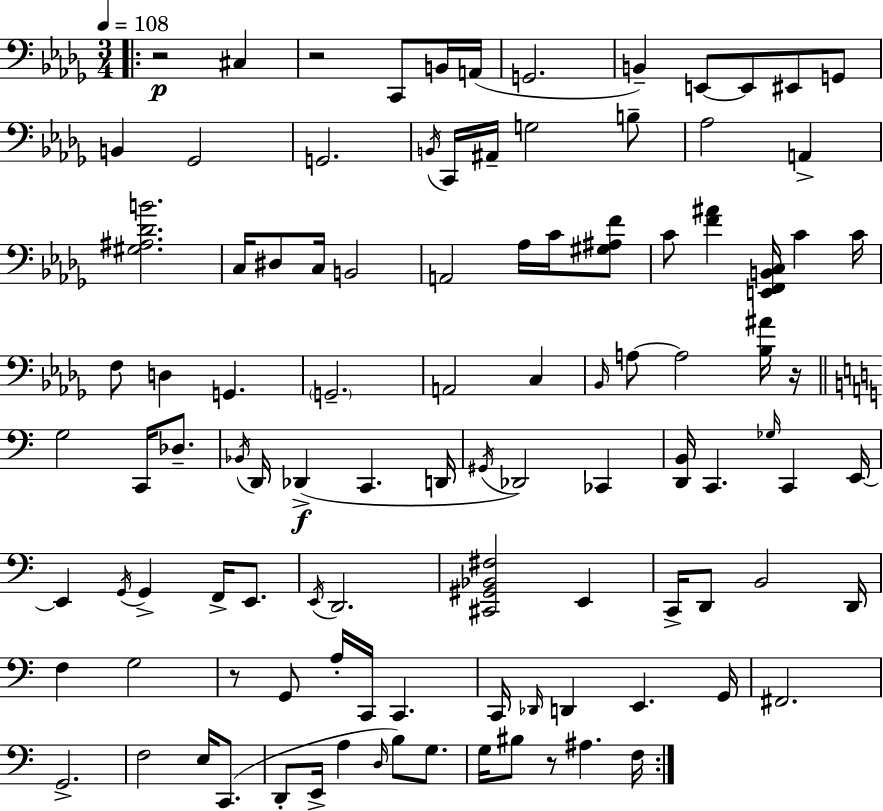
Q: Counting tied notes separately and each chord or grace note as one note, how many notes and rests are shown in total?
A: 104